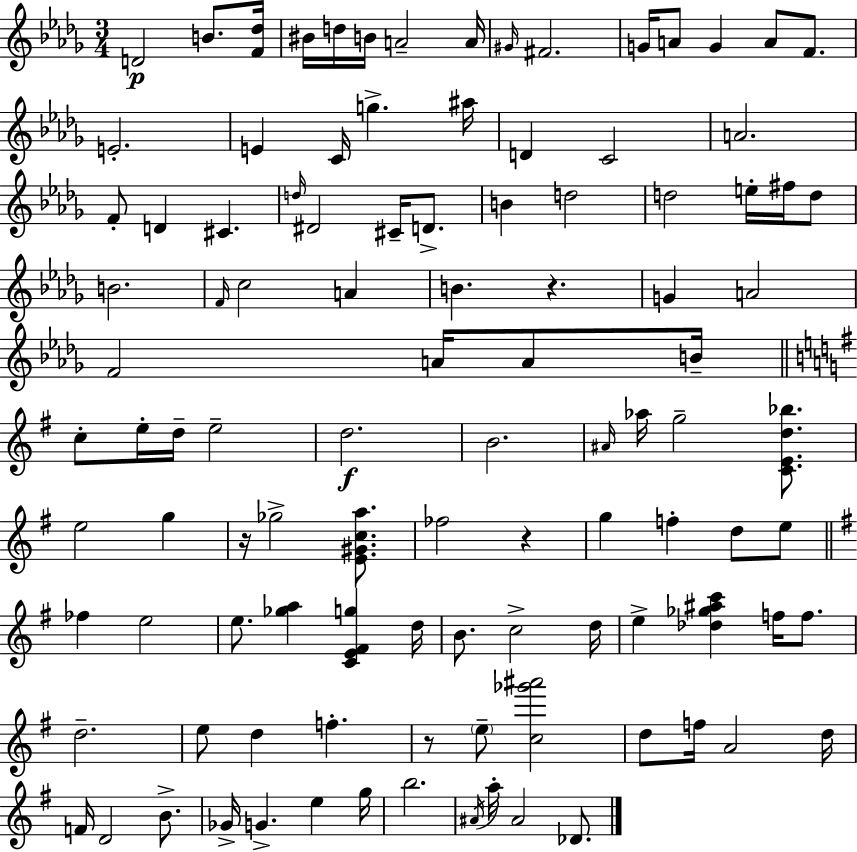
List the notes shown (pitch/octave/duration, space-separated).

D4/h B4/e. [F4,Db5]/s B#4/s D5/s B4/s A4/h A4/s {G#4/s} F#4/h. G4/s A4/e G4/q A4/e F4/e. E4/h. E4/q C4/s G5/q. A#5/s D4/q C4/h A4/h. F4/e D4/q C#4/q. {D5/s} D#4/h C#4/s D4/e. B4/q D5/h D5/h E5/s F#5/s D5/e B4/h. {F4/s} C5/h A4/q B4/q. R/q. G4/q A4/h F4/h A4/s A4/e B4/s C5/e E5/s D5/s E5/h D5/h. B4/h. {A#4/s} Ab5/s G5/h [C4,E4,D5,Bb5]/e. E5/h G5/q R/s Gb5/h [E4,G#4,C5,A5]/e. Fb5/h R/q G5/q F5/q D5/e E5/e Fb5/q E5/h E5/e. [Gb5,A5]/q [C4,E4,F#4,G5]/q D5/s B4/e. C5/h D5/s E5/q [Db5,Gb5,A#5,C6]/q F5/s F5/e. D5/h. E5/e D5/q F5/q. R/e E5/e [C5,Gb6,A#6]/h D5/e F5/s A4/h D5/s F4/s D4/h B4/e. Gb4/s G4/q. E5/q G5/s B5/h. {A#4/s} A5/s A#4/h Db4/e.